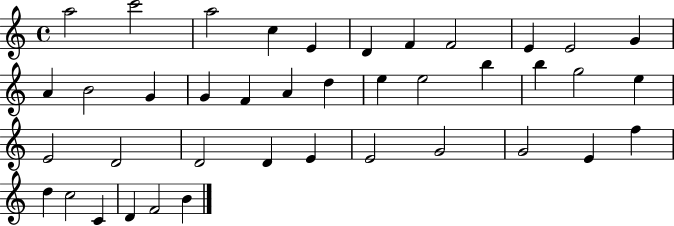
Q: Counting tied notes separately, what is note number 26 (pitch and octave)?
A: D4